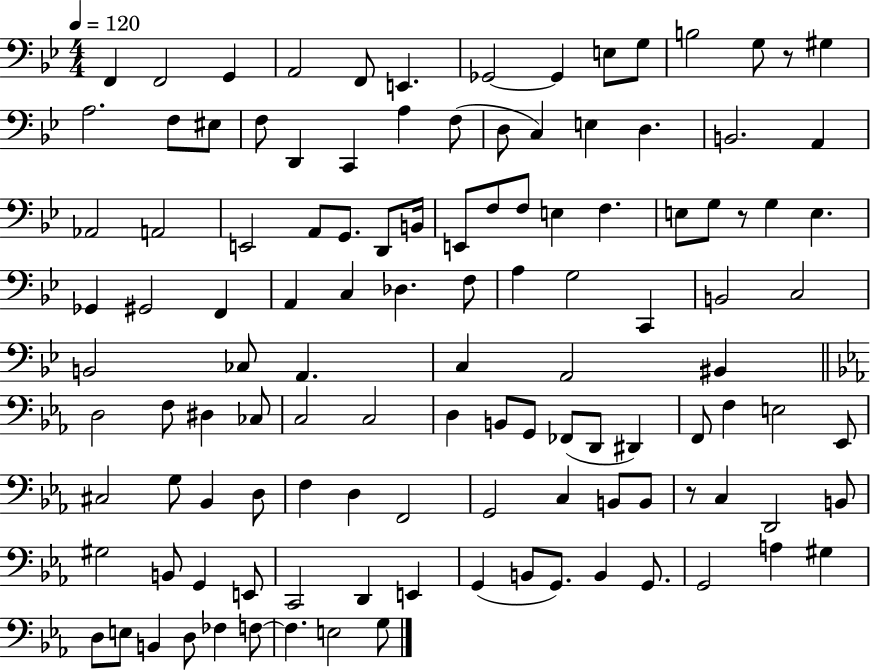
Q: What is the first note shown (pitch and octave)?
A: F2